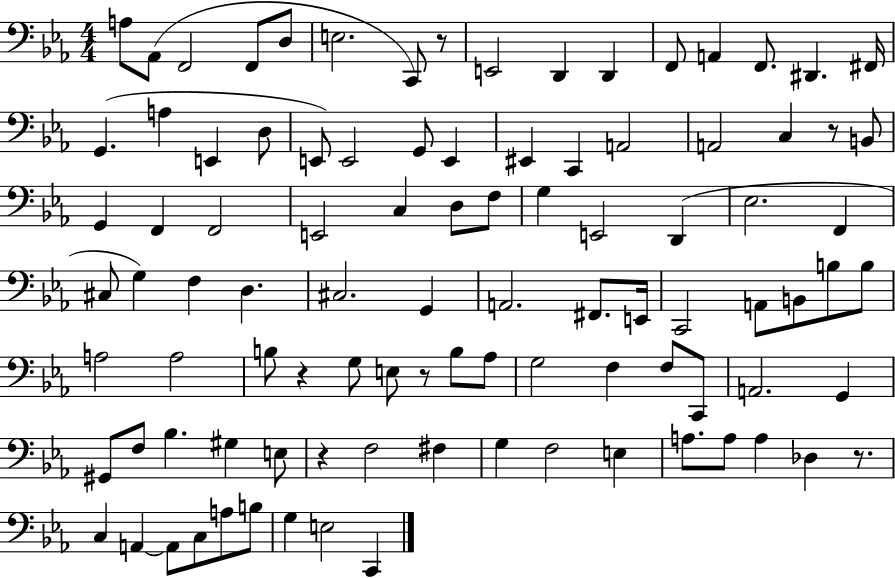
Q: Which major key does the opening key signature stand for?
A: Eb major